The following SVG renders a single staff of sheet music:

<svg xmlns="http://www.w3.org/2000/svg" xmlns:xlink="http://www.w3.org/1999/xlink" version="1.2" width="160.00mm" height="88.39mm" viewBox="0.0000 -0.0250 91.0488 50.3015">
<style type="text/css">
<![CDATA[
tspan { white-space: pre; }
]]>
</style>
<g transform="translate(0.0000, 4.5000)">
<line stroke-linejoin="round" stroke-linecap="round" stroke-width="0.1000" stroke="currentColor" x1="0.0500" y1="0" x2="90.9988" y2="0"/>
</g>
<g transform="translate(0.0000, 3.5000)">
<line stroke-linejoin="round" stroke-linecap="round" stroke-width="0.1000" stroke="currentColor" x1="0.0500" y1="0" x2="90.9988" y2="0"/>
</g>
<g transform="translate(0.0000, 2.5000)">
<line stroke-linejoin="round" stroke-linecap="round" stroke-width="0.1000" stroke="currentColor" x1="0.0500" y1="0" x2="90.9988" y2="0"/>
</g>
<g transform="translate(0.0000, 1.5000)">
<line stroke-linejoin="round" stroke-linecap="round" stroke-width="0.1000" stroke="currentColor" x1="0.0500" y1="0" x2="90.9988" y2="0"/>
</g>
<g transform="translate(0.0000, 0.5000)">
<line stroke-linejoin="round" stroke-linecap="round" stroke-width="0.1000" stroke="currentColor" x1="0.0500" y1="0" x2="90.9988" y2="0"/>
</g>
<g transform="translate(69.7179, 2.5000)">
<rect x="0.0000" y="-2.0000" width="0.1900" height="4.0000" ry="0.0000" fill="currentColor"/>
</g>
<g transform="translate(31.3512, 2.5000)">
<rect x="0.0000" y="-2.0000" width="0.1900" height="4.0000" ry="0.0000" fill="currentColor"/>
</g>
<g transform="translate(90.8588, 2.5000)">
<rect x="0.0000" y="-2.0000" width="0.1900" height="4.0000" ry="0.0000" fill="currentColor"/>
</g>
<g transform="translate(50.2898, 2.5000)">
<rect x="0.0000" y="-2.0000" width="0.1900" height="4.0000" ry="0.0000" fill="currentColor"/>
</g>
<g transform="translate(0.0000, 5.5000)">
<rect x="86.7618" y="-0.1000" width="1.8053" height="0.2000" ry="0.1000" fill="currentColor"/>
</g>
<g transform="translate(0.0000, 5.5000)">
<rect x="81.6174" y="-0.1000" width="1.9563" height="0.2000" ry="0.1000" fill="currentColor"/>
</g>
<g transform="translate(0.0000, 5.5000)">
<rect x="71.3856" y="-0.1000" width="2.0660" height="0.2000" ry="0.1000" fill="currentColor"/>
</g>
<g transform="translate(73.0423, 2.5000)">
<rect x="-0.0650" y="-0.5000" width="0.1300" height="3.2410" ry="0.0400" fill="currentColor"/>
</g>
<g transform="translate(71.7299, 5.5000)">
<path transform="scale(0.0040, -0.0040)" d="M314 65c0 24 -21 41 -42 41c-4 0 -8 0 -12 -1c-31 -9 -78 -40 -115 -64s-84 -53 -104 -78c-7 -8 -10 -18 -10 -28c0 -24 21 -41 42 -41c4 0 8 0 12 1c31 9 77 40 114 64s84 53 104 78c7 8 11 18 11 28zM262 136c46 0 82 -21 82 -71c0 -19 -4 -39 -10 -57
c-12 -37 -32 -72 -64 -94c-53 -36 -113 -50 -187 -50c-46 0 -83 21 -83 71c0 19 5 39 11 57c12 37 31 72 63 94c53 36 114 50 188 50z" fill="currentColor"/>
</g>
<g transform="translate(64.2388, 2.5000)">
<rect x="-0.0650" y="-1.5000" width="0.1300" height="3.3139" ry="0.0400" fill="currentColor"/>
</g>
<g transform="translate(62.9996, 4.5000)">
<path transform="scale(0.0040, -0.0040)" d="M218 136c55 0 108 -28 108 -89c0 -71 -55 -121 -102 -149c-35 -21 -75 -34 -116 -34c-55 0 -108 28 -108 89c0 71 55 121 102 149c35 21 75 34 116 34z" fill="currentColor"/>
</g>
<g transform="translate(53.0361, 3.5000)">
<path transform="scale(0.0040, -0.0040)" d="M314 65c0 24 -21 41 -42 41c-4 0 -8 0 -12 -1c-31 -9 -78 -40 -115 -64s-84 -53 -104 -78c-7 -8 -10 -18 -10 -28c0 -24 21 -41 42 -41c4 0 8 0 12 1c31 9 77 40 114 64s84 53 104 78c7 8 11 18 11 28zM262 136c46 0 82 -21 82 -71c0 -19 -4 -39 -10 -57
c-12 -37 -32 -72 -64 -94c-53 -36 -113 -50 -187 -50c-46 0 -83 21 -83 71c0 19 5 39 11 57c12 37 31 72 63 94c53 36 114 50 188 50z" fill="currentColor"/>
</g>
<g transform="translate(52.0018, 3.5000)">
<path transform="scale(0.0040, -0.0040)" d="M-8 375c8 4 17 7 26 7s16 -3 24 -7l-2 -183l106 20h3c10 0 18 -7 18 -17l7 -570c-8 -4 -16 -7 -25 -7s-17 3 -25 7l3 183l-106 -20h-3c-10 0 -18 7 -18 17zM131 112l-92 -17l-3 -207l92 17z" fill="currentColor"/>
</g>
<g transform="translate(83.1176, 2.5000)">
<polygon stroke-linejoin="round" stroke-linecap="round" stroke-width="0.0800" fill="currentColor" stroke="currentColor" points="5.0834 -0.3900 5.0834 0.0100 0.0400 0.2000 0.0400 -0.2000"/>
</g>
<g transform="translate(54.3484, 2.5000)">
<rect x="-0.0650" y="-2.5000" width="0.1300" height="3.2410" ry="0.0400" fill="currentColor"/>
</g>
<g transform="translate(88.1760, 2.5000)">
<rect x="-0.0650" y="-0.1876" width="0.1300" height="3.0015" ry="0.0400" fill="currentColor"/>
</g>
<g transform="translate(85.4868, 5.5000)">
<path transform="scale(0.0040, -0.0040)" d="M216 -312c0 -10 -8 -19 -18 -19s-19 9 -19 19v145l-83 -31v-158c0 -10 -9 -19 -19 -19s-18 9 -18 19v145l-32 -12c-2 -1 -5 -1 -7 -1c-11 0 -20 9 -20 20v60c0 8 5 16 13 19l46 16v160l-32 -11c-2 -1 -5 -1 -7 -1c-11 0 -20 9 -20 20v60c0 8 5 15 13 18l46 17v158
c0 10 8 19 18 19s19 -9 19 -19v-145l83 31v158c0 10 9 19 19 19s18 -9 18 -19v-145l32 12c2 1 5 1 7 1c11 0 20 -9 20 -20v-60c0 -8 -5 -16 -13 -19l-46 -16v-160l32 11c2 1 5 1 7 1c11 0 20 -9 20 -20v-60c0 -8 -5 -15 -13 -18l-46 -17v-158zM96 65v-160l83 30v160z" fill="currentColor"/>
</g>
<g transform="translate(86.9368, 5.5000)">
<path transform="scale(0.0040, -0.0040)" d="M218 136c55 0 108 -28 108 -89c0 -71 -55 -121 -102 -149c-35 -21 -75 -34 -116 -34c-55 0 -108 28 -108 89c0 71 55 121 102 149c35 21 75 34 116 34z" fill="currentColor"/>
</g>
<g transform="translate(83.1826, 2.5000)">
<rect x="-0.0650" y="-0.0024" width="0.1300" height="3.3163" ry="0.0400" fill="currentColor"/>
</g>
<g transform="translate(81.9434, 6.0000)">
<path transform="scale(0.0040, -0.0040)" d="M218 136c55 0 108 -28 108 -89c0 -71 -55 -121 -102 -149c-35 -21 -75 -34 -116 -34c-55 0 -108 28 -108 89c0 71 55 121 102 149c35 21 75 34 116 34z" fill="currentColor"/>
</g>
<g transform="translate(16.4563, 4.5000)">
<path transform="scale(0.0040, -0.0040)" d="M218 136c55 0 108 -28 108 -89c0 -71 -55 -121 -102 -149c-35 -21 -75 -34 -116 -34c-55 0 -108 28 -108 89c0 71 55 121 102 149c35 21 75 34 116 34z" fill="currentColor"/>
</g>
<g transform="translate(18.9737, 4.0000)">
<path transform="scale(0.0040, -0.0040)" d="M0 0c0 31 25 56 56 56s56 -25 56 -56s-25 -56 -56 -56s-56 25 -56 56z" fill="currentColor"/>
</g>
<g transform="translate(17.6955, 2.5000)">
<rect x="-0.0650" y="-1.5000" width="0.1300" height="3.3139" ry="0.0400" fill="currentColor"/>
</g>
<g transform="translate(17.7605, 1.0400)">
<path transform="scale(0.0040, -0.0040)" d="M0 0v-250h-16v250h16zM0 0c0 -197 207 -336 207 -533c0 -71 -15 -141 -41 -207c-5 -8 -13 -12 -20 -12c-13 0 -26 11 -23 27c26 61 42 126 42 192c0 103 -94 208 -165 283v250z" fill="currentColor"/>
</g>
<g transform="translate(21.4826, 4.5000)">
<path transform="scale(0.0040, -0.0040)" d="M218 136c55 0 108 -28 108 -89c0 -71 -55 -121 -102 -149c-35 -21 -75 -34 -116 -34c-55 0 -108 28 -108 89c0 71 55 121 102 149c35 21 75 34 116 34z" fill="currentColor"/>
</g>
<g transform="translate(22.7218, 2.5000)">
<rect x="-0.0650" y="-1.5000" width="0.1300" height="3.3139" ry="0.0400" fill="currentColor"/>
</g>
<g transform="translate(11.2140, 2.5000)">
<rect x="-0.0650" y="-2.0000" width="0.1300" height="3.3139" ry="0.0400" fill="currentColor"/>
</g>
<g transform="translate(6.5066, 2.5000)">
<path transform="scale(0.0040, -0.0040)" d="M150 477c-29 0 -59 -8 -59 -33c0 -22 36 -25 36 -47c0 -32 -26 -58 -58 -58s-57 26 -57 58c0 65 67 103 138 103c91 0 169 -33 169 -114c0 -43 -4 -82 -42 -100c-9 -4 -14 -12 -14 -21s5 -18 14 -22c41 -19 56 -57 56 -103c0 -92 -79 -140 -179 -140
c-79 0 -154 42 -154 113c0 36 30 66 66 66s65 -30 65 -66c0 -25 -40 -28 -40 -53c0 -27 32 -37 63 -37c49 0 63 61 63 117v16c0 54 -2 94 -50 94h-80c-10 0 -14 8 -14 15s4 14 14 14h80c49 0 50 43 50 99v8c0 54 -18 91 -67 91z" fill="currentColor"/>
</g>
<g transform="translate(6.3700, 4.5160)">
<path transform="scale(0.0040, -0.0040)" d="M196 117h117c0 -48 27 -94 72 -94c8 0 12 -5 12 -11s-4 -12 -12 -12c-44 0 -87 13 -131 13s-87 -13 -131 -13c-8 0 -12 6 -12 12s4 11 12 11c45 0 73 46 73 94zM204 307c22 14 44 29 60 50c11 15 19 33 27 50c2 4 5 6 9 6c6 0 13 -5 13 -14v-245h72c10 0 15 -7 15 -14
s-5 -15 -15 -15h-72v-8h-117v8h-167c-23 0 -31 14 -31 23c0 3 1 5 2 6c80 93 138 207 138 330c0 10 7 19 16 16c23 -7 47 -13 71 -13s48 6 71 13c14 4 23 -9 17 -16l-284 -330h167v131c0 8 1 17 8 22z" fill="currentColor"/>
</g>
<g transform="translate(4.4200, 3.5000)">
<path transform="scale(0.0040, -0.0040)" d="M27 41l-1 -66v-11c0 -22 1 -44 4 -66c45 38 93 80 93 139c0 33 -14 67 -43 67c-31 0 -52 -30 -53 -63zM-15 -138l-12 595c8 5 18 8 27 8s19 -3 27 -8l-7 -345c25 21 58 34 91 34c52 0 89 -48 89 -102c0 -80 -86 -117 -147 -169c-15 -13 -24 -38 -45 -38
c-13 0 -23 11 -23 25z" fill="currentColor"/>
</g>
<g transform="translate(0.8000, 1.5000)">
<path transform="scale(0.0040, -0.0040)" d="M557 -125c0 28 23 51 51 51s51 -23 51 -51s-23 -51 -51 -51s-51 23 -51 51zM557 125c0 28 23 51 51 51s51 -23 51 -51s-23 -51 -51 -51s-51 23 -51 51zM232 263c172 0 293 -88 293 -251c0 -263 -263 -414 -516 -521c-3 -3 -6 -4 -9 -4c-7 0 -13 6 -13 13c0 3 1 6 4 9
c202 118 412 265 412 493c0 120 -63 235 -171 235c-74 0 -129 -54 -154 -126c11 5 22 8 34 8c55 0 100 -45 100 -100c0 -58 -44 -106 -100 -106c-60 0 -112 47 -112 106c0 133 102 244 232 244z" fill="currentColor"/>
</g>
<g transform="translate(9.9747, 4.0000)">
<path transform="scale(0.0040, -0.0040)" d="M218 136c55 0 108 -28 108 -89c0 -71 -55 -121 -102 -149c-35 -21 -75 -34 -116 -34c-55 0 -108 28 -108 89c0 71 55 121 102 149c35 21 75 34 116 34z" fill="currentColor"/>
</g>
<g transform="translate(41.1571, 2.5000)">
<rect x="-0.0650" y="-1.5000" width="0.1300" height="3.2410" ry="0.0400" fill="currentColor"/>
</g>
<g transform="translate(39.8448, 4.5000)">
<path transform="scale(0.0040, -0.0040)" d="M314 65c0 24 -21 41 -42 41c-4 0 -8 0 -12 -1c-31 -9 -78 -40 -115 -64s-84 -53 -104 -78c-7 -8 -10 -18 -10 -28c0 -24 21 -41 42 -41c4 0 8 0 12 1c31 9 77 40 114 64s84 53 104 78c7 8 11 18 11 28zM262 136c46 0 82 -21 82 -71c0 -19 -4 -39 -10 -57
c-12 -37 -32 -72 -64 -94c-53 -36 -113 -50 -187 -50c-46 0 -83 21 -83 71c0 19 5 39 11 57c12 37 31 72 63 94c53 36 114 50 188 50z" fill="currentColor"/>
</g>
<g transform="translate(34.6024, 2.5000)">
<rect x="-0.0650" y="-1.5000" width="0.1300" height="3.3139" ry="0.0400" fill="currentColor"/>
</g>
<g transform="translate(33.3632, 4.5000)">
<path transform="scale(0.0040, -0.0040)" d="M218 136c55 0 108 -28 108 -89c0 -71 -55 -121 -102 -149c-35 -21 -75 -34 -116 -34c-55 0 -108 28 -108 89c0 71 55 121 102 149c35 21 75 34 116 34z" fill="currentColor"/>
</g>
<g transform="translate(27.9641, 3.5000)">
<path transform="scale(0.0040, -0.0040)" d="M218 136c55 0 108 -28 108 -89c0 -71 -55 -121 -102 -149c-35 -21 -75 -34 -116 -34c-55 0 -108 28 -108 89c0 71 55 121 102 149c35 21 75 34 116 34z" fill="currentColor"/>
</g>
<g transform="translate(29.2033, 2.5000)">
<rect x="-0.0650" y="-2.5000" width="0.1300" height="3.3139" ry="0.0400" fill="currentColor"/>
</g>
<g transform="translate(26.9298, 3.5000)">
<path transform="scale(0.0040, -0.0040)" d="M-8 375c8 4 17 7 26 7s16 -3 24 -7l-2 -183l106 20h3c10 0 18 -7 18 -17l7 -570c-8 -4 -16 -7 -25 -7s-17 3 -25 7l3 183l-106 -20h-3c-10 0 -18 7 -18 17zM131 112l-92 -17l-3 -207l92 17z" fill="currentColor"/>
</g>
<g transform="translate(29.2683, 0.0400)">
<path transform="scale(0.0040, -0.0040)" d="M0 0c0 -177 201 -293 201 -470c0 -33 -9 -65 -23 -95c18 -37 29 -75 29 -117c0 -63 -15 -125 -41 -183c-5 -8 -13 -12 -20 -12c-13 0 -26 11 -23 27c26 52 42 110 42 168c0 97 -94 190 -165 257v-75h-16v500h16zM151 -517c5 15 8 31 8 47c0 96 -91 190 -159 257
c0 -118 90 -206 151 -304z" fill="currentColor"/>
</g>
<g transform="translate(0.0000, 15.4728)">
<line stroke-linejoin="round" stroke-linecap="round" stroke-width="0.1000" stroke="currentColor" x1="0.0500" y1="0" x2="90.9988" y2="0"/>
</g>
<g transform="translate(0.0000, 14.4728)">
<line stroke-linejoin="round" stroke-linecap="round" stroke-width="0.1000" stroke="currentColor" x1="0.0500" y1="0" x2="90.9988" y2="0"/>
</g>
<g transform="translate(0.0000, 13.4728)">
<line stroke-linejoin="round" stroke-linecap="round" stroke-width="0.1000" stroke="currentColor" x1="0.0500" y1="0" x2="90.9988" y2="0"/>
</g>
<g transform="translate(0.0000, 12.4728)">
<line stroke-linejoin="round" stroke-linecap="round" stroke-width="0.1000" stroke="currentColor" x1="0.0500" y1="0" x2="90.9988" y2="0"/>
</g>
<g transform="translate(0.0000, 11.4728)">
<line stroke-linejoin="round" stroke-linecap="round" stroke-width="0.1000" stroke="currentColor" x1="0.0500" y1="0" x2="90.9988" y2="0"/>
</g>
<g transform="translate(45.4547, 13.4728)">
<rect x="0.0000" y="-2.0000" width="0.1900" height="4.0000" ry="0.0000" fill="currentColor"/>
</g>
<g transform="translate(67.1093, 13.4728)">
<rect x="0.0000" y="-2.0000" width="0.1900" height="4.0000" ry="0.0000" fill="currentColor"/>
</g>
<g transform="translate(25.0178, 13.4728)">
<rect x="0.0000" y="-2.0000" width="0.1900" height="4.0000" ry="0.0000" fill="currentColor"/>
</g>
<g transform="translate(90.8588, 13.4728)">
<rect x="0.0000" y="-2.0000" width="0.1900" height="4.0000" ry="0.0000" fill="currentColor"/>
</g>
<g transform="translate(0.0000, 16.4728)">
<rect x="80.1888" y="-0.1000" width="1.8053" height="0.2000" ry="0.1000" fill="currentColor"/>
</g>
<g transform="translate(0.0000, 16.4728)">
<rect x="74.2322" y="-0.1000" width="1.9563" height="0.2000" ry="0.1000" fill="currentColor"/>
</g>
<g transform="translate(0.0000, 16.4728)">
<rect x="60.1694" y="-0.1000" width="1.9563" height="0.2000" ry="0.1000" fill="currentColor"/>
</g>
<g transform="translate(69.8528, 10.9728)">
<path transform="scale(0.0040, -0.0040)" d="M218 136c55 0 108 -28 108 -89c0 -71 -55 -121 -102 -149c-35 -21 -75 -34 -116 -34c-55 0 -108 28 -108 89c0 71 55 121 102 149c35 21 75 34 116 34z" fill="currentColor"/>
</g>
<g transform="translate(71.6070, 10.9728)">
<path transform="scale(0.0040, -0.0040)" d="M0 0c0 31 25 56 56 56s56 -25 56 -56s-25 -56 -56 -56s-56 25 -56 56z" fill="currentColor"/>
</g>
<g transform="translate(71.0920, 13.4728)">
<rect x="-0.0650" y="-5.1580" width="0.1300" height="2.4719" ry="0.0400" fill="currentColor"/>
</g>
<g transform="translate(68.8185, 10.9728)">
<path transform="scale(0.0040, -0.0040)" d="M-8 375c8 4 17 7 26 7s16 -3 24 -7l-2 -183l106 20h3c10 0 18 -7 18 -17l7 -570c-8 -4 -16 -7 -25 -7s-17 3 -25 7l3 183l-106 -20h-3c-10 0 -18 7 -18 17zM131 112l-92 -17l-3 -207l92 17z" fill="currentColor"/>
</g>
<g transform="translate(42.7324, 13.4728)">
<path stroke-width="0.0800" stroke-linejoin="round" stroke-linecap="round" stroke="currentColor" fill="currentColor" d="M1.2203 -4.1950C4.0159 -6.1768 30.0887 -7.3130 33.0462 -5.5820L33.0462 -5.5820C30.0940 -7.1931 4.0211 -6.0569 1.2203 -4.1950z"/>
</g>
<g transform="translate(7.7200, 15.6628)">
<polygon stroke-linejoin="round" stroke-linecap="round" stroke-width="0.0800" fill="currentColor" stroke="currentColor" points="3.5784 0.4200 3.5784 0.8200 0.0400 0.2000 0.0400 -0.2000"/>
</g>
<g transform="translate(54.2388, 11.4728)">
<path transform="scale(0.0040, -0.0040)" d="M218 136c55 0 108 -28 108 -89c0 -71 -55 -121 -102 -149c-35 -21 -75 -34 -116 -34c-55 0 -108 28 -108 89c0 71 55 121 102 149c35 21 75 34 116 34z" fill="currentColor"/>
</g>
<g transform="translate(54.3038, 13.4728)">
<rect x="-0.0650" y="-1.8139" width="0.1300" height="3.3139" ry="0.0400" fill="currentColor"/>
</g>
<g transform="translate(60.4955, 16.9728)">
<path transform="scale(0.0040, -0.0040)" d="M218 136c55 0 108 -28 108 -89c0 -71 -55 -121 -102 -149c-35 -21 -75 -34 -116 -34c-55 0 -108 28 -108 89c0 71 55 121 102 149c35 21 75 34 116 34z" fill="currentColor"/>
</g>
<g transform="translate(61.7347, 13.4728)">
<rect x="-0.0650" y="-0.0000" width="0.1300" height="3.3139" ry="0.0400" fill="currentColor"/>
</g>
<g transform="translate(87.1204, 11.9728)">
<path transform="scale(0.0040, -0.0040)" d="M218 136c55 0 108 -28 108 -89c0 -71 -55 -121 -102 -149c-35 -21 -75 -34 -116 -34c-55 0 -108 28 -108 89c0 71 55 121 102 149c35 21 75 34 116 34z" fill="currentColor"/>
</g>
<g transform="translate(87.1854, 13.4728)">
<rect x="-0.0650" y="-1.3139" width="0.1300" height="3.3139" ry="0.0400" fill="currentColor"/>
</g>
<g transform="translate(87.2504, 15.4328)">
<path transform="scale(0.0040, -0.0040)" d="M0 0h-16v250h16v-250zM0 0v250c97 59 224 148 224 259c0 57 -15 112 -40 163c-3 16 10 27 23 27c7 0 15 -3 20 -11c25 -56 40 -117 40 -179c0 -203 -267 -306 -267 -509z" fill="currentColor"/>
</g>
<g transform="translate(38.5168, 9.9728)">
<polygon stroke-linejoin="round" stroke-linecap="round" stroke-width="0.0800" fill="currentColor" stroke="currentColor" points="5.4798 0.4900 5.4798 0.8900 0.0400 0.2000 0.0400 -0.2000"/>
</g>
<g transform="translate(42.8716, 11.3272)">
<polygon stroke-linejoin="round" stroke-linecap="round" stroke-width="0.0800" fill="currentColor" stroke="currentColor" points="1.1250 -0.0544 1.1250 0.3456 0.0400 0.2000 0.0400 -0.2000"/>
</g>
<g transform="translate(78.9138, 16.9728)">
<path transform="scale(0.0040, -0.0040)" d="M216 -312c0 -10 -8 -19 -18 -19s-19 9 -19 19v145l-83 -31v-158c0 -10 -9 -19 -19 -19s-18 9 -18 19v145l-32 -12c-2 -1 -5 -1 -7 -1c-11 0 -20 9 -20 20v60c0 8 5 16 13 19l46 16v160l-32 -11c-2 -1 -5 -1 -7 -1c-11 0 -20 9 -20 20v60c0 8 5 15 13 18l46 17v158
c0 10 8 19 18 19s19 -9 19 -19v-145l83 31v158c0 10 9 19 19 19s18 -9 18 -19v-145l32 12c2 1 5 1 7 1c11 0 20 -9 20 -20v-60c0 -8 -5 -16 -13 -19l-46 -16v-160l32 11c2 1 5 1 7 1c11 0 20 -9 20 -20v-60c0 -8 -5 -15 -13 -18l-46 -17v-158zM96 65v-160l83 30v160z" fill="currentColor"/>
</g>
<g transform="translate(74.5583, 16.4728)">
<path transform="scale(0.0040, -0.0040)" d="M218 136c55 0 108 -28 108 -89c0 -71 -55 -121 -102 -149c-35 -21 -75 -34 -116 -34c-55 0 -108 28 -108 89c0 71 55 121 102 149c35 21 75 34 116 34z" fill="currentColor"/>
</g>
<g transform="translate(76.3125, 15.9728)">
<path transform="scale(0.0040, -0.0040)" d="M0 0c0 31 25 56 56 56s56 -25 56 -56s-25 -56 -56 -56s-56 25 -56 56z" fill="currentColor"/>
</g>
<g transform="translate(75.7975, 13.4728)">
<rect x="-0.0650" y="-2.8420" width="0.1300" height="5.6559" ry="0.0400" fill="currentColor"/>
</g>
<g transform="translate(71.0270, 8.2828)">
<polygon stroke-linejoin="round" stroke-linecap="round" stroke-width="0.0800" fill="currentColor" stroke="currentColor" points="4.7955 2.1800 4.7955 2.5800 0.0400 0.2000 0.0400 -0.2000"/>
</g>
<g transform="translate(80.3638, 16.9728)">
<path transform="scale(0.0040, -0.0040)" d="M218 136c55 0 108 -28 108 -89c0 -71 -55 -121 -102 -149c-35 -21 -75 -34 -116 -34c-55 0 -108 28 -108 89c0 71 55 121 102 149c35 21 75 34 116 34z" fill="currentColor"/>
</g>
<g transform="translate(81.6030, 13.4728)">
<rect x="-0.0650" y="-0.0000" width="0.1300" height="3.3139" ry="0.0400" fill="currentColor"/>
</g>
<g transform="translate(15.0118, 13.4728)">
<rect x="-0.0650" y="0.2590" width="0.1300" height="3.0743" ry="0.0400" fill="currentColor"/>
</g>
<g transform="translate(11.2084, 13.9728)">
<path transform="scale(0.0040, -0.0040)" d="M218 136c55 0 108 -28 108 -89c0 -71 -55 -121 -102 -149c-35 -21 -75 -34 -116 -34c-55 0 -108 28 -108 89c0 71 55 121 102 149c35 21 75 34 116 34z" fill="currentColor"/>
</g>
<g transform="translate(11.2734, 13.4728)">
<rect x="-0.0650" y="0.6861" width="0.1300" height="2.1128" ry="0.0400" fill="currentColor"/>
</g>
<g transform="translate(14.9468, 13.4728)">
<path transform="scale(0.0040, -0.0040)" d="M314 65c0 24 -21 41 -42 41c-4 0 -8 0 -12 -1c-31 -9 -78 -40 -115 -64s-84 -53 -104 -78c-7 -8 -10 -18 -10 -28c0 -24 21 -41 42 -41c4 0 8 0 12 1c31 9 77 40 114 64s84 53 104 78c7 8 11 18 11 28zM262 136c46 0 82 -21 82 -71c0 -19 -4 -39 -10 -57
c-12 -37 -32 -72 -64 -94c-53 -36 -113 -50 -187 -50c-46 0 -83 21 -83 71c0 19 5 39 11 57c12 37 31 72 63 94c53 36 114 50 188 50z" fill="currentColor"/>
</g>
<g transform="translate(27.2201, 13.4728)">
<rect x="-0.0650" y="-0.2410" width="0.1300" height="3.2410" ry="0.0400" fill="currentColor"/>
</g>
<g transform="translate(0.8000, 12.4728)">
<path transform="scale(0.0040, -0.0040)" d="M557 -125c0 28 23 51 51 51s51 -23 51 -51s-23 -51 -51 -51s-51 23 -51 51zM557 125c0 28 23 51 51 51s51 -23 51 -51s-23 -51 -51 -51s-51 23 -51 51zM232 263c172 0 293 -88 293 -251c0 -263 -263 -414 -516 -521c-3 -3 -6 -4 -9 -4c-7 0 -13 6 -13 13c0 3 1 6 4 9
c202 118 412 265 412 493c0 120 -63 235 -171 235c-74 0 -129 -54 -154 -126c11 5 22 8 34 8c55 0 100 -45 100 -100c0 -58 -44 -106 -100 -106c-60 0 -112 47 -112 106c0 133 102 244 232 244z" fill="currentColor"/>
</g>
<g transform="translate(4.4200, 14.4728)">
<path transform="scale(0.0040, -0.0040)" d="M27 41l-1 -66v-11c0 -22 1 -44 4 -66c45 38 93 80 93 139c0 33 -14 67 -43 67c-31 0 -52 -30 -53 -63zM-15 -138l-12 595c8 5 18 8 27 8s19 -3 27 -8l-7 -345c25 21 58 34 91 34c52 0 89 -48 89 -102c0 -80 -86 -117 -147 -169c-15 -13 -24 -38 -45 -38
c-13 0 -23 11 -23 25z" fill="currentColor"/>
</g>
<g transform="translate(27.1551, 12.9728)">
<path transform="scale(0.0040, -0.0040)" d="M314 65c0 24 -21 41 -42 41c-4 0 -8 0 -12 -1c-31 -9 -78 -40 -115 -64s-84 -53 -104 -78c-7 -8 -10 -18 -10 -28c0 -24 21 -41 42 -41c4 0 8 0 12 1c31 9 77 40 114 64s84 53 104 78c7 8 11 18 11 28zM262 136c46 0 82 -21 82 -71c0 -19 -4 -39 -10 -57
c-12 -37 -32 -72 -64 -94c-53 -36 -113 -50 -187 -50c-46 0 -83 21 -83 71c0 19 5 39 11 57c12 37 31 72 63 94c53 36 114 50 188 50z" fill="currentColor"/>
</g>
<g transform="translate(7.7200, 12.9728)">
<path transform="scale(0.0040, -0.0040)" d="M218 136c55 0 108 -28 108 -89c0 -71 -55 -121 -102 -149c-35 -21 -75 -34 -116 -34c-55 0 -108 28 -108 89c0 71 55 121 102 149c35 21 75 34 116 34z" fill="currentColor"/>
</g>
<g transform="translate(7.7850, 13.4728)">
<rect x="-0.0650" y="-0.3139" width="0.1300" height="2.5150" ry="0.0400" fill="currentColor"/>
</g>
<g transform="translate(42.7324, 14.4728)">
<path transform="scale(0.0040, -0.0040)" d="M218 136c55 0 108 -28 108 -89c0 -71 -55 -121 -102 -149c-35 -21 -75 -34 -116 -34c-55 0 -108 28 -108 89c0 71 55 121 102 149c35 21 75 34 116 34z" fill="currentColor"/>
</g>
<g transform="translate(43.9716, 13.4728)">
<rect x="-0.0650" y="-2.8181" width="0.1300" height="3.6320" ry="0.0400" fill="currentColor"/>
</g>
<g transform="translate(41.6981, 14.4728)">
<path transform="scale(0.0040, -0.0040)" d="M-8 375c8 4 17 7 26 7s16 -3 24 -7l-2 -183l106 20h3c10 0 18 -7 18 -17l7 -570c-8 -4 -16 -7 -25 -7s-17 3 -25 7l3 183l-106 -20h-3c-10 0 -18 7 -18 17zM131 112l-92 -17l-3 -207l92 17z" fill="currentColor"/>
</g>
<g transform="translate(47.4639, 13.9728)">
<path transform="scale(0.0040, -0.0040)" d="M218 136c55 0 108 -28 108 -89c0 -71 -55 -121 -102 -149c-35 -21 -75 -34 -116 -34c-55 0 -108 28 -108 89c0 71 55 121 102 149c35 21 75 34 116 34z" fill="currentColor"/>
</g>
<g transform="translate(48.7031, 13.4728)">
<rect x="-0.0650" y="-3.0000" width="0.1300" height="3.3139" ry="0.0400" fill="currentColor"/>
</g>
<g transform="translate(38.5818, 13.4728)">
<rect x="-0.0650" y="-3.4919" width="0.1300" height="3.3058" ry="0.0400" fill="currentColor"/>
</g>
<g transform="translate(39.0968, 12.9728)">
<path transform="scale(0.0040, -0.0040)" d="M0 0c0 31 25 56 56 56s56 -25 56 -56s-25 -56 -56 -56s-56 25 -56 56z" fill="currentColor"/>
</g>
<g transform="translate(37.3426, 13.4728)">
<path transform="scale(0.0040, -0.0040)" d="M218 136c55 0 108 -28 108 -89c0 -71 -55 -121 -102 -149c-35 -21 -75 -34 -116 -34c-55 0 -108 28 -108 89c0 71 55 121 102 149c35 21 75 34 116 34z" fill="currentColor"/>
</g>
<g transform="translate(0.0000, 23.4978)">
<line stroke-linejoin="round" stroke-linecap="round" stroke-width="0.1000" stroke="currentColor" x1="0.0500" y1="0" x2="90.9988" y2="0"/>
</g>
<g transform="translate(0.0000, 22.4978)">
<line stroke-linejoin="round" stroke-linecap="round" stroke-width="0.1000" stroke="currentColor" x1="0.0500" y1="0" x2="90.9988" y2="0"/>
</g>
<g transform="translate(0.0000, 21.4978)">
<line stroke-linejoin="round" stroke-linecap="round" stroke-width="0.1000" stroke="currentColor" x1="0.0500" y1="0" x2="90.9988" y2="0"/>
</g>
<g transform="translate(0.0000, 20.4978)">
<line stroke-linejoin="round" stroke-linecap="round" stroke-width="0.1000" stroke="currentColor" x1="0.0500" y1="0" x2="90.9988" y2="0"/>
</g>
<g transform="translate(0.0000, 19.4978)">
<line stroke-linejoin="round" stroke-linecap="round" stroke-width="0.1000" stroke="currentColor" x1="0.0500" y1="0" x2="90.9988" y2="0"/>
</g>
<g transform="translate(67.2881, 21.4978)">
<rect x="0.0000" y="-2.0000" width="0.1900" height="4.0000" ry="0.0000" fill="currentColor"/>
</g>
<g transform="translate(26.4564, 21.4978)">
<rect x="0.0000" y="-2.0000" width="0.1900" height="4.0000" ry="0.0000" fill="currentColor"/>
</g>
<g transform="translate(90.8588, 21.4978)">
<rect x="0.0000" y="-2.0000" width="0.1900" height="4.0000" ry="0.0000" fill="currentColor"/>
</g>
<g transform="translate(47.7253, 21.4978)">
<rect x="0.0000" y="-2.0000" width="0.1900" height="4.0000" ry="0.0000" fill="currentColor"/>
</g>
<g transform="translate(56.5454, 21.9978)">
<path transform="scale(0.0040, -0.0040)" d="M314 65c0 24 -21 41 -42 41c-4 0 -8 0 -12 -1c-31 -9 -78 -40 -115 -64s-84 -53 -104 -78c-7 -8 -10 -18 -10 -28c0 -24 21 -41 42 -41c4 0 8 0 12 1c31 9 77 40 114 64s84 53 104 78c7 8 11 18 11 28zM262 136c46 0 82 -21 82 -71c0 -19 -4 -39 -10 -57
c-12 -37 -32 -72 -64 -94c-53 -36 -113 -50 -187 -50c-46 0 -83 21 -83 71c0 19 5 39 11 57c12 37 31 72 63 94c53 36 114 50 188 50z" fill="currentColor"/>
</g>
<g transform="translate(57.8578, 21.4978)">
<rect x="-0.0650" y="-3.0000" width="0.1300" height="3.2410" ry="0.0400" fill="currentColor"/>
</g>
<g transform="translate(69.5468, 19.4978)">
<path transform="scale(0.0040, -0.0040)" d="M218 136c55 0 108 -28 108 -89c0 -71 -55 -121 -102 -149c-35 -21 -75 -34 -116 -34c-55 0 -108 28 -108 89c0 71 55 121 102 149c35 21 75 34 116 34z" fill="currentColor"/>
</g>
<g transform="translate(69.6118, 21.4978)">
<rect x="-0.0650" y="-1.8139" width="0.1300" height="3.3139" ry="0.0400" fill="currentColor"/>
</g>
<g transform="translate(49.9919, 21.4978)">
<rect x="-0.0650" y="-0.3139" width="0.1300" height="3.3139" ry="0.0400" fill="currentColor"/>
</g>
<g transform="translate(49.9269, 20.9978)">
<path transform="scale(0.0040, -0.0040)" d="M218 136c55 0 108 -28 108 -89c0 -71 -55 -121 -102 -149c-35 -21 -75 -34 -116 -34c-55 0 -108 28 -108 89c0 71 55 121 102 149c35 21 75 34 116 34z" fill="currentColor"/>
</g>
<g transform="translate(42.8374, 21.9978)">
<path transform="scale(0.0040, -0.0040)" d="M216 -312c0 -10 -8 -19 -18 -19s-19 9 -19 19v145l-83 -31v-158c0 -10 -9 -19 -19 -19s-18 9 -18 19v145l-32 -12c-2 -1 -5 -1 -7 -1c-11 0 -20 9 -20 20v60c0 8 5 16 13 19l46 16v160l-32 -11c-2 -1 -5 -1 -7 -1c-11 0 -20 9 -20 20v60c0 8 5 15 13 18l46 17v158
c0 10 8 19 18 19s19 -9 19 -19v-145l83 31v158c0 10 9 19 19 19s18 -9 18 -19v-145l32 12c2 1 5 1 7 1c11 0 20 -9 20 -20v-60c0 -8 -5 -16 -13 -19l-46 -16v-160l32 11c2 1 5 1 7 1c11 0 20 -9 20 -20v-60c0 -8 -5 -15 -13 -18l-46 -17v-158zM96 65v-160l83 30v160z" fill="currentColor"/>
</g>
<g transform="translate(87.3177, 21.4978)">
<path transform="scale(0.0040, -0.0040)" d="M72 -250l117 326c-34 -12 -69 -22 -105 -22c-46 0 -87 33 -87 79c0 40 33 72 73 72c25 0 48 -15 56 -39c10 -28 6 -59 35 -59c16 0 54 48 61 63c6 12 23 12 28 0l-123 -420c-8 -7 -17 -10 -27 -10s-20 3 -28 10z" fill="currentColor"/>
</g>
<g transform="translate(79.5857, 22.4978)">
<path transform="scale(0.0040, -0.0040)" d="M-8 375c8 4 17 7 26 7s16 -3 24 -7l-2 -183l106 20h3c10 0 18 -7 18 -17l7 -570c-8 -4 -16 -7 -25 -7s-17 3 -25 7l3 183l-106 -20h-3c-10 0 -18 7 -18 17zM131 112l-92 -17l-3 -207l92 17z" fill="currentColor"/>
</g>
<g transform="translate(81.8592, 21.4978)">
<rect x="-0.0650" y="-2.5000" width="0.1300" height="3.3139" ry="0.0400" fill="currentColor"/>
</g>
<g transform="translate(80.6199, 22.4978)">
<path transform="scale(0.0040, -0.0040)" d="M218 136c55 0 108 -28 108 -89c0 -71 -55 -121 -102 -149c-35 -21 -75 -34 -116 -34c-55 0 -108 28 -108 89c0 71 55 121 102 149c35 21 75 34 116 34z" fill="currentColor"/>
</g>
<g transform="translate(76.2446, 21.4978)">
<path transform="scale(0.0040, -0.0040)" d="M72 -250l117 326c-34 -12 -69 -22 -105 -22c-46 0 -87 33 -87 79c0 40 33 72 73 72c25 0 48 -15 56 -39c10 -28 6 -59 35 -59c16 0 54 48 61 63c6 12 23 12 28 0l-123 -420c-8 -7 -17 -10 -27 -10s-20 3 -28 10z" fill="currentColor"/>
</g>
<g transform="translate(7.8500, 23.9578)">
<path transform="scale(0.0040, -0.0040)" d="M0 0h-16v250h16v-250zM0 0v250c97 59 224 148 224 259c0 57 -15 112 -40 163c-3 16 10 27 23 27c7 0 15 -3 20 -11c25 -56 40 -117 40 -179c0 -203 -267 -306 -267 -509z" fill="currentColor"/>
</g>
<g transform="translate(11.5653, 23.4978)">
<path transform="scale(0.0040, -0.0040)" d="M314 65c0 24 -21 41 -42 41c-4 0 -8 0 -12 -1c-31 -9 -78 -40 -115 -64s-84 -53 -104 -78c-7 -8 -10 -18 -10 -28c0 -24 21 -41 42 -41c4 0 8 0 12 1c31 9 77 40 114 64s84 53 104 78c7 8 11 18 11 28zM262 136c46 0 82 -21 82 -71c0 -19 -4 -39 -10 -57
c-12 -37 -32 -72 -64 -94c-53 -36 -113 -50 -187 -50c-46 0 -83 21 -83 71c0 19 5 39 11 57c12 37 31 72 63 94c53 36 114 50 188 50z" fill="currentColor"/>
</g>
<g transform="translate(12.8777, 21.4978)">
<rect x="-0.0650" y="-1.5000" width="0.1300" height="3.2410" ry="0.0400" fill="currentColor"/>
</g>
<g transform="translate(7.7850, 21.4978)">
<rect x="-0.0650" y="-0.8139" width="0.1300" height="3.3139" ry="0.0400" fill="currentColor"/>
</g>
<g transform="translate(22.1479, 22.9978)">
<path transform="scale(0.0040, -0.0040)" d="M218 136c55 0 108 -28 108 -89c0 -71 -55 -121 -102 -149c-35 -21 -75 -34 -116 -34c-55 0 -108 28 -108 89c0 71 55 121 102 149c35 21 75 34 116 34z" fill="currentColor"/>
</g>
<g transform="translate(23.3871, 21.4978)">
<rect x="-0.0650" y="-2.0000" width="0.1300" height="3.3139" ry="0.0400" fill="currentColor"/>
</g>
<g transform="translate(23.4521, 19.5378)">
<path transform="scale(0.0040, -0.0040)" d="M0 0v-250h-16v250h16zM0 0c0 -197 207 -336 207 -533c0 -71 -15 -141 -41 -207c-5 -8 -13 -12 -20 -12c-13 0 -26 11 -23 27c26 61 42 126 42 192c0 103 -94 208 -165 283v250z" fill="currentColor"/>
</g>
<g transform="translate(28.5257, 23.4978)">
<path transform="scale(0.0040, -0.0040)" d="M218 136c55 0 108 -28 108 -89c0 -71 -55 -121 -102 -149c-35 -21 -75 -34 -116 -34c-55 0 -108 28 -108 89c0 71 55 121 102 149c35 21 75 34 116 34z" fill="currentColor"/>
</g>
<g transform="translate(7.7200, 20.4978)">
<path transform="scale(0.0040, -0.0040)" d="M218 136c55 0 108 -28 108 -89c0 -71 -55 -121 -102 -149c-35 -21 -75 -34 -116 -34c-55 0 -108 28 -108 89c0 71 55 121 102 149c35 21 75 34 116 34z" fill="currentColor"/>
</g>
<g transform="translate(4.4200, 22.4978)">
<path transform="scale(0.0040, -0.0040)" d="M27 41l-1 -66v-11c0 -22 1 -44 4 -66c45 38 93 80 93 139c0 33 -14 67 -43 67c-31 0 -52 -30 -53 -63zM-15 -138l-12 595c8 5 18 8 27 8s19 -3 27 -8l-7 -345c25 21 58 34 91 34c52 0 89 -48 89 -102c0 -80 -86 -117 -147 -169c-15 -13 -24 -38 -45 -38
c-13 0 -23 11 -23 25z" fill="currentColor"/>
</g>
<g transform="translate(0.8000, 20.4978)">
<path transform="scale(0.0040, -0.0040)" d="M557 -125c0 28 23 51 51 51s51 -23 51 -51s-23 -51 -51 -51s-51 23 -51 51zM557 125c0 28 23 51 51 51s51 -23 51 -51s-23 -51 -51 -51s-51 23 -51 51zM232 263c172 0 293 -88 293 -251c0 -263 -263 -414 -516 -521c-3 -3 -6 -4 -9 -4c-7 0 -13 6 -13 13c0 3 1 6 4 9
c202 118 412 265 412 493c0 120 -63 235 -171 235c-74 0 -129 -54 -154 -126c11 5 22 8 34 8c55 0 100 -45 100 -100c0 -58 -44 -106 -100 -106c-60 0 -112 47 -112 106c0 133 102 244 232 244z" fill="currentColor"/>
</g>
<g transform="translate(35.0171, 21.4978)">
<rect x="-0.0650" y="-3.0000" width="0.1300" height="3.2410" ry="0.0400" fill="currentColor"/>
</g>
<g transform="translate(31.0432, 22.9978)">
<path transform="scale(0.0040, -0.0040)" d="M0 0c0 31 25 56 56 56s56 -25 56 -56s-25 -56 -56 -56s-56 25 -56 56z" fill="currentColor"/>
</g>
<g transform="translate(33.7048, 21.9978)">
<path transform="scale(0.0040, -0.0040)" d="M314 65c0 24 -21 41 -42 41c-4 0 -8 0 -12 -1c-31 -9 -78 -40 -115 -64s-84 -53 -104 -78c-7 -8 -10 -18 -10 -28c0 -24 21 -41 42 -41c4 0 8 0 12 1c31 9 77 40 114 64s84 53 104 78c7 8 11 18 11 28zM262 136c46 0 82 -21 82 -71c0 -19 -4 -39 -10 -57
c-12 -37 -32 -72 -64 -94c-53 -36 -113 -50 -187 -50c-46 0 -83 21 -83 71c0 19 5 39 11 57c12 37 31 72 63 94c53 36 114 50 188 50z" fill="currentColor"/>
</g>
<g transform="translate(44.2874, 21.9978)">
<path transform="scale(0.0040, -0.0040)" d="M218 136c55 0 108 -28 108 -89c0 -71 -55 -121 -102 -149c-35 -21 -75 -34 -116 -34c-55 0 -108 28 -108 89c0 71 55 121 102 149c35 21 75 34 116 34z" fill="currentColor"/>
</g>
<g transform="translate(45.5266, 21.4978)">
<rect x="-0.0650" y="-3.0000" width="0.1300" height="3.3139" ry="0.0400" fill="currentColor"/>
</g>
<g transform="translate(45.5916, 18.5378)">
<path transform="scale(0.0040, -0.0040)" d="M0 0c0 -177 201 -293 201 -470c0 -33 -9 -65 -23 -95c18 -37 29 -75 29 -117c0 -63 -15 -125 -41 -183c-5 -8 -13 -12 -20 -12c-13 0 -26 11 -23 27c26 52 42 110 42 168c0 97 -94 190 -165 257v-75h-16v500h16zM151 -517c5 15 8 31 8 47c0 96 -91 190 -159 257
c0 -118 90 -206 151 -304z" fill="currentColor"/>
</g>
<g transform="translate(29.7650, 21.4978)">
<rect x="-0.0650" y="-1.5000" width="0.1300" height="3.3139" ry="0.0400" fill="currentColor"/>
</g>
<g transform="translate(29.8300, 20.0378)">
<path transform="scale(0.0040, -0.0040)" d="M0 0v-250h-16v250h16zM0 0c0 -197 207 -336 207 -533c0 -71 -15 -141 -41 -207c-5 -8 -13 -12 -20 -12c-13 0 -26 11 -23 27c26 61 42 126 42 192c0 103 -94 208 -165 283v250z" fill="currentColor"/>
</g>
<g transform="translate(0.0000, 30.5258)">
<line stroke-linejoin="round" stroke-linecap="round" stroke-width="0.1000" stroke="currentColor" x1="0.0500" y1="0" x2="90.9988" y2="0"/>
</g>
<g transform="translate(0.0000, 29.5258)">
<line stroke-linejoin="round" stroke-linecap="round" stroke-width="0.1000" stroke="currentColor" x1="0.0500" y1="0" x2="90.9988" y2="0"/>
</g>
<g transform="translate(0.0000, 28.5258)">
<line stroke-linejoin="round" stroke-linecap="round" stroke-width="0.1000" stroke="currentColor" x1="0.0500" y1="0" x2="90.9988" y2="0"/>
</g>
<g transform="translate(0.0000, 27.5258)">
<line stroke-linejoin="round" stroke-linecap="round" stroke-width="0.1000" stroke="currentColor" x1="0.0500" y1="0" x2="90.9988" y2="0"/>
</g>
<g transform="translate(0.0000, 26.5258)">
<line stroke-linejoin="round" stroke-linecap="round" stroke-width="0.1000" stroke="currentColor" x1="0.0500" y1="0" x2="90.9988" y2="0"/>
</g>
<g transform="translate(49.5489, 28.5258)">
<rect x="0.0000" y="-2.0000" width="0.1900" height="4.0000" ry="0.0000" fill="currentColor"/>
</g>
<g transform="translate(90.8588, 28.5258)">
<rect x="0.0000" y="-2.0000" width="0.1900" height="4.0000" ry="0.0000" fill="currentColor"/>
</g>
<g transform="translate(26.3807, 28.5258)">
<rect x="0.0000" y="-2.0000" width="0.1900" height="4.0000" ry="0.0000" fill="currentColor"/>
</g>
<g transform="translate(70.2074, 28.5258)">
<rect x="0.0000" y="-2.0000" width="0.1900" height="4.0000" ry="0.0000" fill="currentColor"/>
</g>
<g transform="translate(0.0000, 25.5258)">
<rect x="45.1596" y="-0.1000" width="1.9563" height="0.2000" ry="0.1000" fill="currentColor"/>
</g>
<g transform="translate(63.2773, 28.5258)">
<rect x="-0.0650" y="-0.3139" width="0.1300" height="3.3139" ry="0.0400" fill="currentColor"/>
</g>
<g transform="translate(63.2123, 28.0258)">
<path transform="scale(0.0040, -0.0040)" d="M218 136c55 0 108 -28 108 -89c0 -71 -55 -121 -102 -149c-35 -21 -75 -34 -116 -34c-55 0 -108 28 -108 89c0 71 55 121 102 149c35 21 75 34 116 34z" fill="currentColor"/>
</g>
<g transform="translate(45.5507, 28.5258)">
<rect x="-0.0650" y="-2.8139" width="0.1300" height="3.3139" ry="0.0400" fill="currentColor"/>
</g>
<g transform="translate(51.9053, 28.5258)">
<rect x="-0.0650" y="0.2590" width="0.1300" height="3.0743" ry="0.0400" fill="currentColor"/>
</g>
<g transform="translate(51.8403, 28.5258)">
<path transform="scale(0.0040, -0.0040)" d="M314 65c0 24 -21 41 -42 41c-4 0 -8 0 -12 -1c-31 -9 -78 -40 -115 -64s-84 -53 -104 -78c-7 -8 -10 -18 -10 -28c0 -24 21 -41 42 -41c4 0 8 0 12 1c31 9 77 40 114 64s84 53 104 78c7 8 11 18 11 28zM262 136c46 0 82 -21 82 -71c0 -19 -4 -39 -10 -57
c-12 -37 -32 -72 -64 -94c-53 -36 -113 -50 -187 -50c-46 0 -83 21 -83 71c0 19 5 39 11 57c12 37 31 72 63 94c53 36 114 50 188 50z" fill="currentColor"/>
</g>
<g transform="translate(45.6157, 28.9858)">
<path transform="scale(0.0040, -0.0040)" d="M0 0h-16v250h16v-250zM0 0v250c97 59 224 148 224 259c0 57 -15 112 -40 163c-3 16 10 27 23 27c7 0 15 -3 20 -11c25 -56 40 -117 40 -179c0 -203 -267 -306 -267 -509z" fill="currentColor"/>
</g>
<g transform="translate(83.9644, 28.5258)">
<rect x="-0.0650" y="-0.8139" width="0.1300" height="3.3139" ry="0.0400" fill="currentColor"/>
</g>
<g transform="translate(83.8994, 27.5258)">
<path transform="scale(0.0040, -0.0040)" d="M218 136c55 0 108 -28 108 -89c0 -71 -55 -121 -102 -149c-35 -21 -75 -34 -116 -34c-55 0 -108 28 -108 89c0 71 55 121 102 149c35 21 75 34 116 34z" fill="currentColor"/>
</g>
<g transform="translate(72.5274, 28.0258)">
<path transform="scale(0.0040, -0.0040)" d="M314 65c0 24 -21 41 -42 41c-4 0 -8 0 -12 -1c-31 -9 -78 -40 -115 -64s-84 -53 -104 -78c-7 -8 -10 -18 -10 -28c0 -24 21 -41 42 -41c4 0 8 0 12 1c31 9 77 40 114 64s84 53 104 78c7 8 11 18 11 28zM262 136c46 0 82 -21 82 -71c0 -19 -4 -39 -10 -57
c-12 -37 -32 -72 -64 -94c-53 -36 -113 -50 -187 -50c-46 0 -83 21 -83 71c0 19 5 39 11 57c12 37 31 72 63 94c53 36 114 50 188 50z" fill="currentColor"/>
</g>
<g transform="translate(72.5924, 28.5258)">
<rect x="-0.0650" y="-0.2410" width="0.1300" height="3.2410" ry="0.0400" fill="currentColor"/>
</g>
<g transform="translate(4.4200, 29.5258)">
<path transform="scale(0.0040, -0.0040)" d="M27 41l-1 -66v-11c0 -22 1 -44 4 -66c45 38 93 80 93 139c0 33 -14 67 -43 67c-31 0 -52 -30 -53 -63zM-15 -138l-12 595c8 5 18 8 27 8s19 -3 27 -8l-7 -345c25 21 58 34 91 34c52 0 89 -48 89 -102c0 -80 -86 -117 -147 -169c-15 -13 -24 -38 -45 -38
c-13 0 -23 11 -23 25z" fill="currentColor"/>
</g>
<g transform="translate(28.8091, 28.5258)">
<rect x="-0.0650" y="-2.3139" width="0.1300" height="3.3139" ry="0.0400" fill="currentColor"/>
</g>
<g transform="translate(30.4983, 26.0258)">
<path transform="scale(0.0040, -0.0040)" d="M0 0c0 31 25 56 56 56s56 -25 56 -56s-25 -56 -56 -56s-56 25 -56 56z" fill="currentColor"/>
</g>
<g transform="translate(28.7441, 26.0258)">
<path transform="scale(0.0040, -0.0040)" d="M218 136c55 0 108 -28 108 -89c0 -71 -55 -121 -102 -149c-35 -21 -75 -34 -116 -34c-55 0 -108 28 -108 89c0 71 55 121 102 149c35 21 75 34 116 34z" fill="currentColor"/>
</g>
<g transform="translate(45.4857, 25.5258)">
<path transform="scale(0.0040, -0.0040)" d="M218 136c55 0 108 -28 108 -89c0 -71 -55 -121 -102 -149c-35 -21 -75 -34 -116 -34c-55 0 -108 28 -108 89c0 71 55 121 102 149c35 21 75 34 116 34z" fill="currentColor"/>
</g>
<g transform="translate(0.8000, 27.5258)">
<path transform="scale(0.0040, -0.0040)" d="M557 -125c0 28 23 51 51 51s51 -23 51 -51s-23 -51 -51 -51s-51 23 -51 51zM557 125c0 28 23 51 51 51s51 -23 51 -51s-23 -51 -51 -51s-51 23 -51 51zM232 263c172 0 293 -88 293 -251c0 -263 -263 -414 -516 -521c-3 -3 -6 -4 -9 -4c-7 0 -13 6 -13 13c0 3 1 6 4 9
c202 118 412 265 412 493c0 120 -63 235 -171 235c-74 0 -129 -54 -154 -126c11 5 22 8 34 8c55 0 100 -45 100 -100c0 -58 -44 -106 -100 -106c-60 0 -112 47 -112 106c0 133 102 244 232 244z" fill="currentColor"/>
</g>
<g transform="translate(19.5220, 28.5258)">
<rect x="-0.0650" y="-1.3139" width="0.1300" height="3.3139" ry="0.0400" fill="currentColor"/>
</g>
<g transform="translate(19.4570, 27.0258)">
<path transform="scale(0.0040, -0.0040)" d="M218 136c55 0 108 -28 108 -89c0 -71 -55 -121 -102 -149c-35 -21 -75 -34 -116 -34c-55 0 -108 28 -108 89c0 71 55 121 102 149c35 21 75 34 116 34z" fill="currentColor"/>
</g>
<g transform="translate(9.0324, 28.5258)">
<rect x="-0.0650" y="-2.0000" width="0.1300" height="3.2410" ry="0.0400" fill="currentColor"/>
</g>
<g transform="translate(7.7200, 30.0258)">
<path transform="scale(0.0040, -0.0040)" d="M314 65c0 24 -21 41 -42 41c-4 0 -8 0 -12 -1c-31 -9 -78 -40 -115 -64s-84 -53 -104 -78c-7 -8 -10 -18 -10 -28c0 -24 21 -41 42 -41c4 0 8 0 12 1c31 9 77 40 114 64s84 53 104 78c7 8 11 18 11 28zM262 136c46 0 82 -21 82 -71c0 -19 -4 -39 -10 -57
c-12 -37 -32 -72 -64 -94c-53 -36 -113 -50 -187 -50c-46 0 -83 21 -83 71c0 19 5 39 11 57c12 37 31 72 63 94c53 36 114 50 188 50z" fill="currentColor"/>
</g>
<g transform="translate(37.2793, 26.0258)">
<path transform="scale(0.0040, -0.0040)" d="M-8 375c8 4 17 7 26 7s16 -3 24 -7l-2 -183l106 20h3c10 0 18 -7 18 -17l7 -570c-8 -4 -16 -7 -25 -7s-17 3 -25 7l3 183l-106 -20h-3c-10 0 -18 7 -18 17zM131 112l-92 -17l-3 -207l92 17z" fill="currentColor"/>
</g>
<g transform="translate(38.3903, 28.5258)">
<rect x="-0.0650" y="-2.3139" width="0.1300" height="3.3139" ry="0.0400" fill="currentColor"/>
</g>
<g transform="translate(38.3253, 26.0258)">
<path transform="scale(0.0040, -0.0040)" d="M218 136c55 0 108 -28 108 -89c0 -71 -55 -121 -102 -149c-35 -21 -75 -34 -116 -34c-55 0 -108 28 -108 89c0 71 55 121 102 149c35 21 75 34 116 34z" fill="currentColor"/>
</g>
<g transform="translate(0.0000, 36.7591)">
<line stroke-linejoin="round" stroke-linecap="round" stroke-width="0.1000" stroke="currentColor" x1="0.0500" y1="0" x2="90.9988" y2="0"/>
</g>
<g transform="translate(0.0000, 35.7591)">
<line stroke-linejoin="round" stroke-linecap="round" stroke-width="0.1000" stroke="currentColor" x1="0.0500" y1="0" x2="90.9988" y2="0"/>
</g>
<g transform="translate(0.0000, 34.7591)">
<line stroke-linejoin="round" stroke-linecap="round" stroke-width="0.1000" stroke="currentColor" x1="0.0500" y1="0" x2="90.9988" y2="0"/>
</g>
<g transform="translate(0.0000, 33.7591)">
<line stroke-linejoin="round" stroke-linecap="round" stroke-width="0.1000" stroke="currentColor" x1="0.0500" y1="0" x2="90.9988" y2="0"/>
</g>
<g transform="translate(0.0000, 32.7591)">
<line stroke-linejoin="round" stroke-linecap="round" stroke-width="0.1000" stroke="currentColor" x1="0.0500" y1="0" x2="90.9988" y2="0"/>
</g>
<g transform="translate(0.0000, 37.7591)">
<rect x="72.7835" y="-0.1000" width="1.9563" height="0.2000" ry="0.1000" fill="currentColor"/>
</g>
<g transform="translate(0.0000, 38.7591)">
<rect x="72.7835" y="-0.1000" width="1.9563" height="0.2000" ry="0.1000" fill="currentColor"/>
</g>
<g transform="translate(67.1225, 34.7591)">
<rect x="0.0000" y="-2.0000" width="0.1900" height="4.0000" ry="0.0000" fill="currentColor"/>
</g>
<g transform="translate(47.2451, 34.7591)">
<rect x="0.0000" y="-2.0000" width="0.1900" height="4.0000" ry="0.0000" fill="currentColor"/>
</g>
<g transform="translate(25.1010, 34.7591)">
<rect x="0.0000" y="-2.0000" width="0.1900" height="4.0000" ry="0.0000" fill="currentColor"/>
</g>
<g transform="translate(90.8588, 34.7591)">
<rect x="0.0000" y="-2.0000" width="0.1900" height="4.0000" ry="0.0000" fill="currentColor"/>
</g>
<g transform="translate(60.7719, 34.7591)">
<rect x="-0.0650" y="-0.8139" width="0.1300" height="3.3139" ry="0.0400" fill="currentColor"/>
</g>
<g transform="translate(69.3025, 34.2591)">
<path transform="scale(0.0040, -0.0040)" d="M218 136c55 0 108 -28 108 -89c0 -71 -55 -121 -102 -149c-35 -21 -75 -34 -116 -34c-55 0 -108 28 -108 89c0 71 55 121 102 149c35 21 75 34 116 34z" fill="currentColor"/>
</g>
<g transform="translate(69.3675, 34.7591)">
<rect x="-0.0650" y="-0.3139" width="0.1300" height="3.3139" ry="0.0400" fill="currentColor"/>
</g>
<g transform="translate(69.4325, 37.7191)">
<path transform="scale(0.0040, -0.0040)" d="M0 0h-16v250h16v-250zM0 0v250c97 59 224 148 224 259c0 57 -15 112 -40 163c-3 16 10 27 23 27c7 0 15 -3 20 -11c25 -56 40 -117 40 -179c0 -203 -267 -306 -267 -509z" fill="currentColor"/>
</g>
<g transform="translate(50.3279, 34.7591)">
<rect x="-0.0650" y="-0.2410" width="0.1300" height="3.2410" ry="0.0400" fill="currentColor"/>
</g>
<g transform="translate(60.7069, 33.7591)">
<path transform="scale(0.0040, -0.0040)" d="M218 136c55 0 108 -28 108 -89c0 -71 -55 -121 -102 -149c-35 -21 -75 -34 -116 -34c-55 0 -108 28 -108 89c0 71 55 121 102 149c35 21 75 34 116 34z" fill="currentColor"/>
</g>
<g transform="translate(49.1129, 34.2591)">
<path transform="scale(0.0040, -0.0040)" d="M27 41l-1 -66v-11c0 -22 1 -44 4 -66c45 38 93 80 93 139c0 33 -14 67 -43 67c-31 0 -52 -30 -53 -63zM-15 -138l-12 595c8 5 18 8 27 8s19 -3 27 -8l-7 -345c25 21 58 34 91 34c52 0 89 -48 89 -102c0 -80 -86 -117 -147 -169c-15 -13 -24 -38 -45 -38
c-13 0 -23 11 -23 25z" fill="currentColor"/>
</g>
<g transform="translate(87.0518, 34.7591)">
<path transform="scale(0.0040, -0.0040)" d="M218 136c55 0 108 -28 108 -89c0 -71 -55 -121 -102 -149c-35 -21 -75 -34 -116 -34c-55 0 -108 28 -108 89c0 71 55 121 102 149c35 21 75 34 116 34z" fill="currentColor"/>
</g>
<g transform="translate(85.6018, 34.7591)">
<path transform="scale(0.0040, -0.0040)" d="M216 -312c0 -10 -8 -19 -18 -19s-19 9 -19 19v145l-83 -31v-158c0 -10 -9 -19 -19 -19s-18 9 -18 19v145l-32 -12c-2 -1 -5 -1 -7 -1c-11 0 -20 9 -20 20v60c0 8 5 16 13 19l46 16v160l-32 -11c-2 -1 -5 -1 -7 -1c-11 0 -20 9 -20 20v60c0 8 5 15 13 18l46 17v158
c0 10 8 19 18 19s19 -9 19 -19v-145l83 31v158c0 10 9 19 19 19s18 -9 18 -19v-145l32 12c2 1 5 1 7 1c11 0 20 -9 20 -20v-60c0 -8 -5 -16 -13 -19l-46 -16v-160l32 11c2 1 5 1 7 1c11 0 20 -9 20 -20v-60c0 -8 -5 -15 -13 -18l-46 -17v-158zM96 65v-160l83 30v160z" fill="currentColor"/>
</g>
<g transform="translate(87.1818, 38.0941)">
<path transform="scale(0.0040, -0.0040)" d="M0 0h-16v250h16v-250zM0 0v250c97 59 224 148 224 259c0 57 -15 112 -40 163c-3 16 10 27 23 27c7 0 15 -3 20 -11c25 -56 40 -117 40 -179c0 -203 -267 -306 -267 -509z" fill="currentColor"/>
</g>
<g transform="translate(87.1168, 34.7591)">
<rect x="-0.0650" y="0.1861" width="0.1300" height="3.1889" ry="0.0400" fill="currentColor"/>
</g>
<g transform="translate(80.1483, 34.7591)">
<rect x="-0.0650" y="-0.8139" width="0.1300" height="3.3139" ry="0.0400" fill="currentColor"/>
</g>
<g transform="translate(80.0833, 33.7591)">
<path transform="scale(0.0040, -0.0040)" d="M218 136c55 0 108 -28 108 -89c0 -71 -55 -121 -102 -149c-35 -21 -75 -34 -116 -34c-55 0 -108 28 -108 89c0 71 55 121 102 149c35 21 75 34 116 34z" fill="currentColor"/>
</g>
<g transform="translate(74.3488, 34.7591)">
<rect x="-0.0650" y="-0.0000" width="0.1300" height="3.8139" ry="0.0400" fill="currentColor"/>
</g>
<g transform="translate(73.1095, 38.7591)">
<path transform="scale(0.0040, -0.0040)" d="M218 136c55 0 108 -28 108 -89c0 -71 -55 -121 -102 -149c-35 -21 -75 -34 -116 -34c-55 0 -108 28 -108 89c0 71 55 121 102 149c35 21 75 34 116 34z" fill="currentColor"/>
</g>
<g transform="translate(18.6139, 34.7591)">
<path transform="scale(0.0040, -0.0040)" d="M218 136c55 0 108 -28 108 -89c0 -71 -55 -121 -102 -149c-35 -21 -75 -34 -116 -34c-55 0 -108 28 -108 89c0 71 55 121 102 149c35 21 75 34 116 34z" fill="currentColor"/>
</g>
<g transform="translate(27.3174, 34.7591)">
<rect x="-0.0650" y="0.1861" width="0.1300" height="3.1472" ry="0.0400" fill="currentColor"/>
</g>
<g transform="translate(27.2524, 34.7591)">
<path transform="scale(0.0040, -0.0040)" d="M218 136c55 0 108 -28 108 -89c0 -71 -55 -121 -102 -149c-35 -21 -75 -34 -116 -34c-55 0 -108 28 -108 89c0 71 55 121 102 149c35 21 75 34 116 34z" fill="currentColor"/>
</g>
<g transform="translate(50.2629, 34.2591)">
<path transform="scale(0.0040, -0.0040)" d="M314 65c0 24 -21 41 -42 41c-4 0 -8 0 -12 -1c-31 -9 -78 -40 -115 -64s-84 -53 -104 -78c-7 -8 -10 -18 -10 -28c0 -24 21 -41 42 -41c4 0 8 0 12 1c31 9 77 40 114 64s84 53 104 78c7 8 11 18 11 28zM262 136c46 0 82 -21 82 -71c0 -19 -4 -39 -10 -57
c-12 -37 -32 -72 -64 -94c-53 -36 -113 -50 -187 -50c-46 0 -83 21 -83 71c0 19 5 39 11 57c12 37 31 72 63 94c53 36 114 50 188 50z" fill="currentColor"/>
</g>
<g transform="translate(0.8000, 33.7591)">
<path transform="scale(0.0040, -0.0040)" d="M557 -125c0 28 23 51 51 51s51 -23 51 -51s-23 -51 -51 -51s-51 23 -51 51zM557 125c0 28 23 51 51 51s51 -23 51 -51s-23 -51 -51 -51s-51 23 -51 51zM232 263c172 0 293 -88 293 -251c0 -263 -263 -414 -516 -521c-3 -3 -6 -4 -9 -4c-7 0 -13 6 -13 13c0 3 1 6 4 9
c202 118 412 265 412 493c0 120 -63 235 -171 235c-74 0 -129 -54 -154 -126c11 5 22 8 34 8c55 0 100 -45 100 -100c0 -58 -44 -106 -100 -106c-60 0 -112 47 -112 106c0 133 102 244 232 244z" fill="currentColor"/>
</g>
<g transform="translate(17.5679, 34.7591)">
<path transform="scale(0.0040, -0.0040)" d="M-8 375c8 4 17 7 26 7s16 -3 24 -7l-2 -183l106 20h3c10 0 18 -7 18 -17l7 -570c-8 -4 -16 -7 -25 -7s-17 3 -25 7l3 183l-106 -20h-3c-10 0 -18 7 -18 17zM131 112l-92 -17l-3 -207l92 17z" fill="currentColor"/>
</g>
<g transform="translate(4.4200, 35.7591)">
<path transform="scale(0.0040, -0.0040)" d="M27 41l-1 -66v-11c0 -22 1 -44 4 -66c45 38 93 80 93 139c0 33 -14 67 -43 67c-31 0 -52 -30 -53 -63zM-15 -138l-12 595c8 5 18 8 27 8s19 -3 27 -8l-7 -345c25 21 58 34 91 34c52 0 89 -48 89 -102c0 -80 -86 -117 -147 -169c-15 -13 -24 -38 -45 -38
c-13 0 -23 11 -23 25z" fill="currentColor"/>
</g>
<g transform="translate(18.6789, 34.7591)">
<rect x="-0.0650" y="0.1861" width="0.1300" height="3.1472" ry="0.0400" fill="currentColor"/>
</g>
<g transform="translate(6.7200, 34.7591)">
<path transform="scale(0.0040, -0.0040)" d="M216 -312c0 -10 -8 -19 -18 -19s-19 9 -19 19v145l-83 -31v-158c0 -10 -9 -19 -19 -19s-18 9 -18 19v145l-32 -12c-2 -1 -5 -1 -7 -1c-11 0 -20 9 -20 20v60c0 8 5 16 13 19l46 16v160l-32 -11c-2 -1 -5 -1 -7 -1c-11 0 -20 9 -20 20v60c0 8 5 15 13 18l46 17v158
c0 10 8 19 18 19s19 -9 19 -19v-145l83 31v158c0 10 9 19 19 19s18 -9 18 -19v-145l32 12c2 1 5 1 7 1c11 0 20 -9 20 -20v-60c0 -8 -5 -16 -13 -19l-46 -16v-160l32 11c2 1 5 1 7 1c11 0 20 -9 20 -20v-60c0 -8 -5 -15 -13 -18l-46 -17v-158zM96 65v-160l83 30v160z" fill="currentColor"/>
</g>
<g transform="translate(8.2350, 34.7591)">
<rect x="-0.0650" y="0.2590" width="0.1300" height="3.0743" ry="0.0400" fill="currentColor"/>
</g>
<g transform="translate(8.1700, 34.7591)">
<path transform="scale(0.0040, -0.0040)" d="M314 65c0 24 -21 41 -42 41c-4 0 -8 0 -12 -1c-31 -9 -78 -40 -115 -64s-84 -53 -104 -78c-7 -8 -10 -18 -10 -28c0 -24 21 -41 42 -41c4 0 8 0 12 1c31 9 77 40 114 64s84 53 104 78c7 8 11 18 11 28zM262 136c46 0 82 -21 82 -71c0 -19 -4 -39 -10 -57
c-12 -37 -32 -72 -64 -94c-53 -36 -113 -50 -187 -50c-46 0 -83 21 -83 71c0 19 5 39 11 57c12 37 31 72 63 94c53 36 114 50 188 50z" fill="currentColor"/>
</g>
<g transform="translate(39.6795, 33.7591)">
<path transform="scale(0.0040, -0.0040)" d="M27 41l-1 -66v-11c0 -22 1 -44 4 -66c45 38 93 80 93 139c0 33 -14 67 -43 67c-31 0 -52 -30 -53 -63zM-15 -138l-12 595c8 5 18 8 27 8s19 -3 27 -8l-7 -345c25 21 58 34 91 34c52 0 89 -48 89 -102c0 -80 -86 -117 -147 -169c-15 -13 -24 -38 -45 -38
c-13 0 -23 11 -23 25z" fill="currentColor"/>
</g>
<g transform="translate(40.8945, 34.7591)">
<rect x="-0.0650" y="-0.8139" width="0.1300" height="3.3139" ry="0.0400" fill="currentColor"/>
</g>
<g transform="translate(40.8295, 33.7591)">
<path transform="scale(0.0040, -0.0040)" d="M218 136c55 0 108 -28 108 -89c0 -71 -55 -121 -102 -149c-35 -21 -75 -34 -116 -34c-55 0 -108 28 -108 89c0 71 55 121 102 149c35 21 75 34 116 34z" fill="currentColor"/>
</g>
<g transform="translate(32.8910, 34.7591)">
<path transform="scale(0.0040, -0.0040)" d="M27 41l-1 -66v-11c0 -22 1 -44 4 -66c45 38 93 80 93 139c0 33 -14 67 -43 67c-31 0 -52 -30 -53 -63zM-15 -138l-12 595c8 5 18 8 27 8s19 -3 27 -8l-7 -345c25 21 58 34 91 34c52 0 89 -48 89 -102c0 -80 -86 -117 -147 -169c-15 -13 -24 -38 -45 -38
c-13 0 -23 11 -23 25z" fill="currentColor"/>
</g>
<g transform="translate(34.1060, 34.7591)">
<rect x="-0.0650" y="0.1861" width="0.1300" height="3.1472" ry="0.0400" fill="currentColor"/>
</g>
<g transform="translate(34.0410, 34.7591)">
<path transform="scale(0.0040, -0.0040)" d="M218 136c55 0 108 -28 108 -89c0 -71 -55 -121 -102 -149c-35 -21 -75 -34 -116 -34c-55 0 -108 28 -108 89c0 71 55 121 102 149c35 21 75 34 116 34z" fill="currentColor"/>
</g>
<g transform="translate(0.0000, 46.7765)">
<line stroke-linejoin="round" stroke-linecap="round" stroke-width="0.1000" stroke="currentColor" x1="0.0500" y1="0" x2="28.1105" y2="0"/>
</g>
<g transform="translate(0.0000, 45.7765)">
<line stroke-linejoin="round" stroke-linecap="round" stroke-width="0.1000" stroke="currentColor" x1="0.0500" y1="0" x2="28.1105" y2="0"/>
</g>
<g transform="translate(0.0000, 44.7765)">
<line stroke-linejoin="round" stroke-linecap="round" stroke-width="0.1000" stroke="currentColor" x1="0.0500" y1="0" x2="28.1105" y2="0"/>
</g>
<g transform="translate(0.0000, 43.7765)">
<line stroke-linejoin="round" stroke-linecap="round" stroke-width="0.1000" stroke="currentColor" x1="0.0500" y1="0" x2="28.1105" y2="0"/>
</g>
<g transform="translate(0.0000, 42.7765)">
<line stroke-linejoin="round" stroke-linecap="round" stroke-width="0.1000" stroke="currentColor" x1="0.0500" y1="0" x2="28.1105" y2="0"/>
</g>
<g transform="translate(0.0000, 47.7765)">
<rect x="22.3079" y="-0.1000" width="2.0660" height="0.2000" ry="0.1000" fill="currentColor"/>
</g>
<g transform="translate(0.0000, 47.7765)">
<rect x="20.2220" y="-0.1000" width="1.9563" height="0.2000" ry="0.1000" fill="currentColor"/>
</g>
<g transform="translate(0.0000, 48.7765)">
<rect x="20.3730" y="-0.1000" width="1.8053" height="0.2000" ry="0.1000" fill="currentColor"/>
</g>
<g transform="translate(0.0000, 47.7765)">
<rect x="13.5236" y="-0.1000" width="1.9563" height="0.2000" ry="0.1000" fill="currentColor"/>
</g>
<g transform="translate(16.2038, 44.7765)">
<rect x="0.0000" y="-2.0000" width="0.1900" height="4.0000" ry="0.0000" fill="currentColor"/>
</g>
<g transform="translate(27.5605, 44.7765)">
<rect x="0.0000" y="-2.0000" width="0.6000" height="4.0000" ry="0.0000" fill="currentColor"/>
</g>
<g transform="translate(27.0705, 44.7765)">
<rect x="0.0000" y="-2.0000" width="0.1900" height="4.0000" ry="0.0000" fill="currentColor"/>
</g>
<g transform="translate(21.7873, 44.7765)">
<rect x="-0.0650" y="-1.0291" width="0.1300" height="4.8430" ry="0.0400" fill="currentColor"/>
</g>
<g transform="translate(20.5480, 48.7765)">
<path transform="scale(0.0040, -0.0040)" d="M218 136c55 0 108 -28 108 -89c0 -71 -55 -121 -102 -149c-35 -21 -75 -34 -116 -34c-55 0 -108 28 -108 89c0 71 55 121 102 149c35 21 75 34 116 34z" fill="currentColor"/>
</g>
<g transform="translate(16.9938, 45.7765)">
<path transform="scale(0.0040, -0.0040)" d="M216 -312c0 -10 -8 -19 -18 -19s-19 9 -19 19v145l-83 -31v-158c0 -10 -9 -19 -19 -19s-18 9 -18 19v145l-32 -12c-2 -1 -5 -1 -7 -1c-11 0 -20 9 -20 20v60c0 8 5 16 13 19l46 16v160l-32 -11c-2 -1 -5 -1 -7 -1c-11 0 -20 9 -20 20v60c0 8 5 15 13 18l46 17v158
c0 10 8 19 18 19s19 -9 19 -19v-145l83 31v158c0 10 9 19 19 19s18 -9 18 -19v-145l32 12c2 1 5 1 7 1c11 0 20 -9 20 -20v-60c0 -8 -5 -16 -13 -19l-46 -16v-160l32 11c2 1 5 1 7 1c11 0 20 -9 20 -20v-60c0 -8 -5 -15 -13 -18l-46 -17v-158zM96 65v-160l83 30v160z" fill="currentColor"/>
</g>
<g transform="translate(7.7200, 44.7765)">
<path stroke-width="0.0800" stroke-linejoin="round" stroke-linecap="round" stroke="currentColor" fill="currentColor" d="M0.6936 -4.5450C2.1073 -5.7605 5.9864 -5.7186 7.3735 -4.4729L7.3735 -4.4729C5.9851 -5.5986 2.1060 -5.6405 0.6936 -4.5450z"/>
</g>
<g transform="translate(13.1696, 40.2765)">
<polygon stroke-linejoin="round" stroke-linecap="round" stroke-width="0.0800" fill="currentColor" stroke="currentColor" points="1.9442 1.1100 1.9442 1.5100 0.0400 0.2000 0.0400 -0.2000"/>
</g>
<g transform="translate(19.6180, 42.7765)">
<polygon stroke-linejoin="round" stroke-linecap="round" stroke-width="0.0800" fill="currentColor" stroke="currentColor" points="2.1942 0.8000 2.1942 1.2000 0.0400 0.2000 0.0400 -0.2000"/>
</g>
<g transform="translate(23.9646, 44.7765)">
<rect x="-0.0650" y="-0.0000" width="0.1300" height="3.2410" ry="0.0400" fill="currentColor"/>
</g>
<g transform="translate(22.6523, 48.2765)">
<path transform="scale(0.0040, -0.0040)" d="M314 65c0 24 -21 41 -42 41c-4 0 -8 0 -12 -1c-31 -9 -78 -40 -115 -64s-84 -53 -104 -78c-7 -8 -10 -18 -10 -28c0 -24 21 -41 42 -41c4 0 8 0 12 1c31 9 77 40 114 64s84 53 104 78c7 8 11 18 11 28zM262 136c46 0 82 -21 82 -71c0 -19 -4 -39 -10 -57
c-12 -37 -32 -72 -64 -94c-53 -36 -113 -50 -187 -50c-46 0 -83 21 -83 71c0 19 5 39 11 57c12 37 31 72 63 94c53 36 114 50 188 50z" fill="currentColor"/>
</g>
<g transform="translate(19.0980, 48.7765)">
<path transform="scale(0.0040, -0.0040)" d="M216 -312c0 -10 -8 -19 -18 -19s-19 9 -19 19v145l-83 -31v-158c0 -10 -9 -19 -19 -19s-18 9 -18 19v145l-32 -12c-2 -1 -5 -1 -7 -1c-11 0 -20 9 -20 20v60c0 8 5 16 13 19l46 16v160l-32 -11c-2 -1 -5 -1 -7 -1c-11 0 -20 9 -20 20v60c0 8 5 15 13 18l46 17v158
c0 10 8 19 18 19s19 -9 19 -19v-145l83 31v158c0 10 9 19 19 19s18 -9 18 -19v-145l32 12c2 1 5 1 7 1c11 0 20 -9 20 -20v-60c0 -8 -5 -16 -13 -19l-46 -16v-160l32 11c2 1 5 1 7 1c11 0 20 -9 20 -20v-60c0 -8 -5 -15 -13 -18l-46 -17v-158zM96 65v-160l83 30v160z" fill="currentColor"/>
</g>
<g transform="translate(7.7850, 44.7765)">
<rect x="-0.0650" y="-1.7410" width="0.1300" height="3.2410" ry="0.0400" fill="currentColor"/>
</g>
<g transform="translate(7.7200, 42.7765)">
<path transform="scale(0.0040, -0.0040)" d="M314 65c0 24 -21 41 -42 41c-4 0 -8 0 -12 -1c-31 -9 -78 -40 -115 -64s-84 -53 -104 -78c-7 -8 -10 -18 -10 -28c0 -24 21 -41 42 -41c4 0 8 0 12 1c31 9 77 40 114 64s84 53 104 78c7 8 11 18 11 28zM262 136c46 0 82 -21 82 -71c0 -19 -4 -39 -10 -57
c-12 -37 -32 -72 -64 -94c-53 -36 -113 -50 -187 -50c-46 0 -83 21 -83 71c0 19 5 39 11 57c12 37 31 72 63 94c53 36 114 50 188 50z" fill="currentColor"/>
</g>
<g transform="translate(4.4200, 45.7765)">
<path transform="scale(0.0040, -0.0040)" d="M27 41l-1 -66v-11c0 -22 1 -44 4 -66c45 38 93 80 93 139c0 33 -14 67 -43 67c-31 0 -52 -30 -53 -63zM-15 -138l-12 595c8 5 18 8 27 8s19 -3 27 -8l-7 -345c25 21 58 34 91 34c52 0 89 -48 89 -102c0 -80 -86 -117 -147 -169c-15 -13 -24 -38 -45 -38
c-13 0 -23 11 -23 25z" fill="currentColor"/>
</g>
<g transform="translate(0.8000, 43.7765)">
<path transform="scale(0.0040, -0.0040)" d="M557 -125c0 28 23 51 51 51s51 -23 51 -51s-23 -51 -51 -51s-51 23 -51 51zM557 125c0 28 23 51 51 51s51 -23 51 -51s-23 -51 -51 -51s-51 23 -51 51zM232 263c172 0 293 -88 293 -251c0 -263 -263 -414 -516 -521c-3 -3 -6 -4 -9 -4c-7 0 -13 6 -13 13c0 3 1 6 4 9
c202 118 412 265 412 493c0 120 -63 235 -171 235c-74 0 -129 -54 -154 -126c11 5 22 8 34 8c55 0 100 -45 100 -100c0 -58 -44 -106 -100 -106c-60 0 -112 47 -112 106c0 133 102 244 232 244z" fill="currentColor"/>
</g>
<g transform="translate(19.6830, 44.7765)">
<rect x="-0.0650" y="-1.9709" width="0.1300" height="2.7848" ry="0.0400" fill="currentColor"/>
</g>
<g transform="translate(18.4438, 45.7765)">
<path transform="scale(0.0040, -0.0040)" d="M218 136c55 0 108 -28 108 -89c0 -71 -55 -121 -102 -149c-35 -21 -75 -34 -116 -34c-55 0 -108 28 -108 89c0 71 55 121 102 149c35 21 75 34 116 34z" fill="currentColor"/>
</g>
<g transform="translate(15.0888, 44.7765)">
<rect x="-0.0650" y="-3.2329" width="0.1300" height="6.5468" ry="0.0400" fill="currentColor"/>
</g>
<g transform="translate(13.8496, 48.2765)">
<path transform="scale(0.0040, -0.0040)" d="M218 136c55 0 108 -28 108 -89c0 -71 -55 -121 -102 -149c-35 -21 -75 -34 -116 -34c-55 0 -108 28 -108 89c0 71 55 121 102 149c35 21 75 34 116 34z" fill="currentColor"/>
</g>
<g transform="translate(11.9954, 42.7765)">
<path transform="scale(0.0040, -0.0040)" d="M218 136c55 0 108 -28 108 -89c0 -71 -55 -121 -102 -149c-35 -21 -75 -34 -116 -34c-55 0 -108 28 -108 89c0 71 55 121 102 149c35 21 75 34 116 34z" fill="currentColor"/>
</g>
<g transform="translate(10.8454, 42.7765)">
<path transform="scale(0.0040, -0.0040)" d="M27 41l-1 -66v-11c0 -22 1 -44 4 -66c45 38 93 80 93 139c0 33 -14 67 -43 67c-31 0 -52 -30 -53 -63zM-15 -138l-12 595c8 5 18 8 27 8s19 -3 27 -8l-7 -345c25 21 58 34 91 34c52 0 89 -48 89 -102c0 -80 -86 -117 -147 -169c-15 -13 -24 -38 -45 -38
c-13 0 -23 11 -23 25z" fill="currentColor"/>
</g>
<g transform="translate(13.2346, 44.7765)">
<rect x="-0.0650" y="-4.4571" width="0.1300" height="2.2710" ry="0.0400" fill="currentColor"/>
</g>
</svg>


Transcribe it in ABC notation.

X:1
T:
M:3/4
L:1/8
K:F clef=bass
A,,2 G,,3/2 G,,2 =B,,/2 | G,,2 G,,4 | =B,,4 G,,2 | E,,4 D,, ^E,, |
E, C, D,4 | E,4 D,3/2 (=B,,/2 | C,2 A,2 D,,2 | =B,3/2 E,,3/2) ^D,,2 G, |
F, G,,4 A,, | G,,3/2 C,4 ^C,/2 | E,2 C,4 | A,2 z =B,,2 z |
A,,4 G,2 | B,3 =B,2 C | D,4 E,2 | E,4 F,2 |
^D,4 =D,2 | D,2 _D,2 _F,2 | _E,4 F,2 | E, C,,2 F,2 ^D, |
(A,4 _A, D,,) | ^B,, ^C,, D,,4 |]